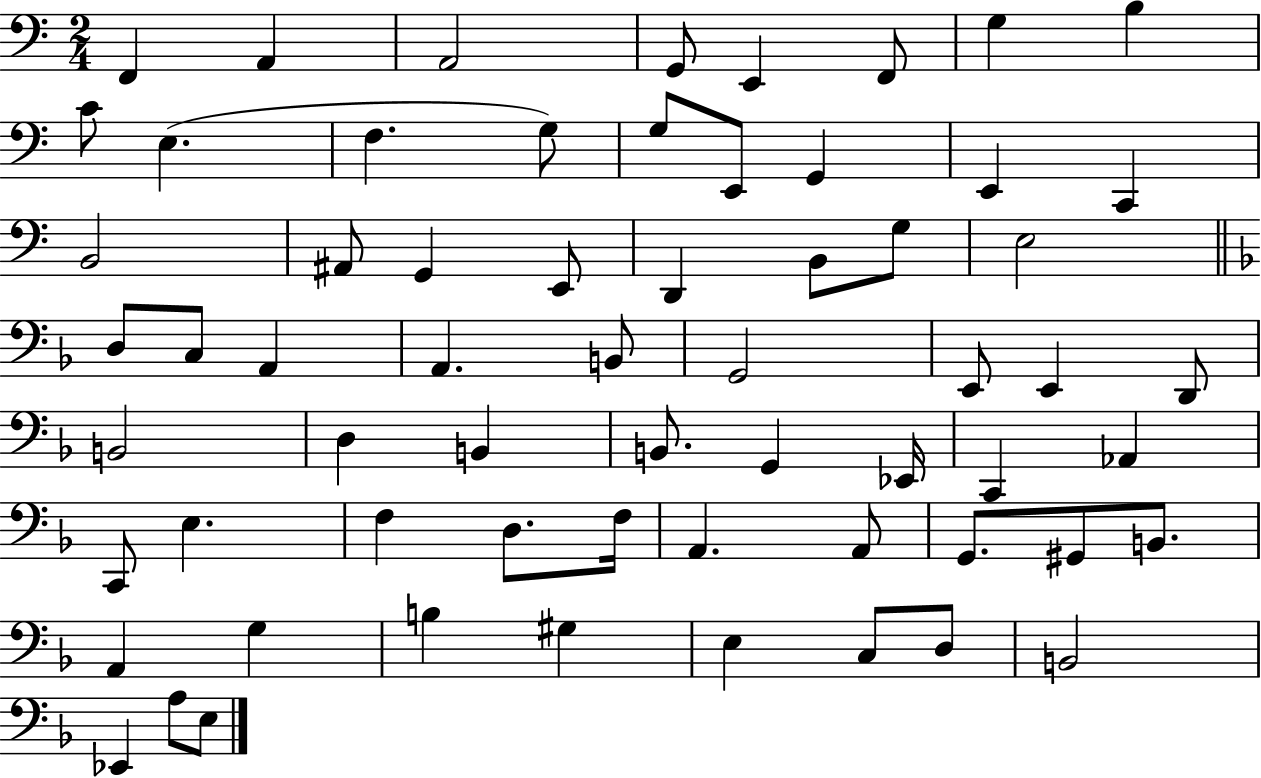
X:1
T:
M:2/4
L:1/8
K:C clef=bass
F,,2 A,,2 | A,,4 | G,, E,,2 F,, | G,2 B,2 |
C (E,3 | F,3 G,) | G, E,, G,,2 | E,,2 C,,2 |
B,,4 | ^A,, G,,2 E,, | D,,2 B,, G, | E,4 ||
K:F clef=bass
D, C, A,,2 | A,,3 =B,, | G,,4 | E,, E,,2 D,, |
=B,,4 | D,2 =B,,2 | =B,,3/2 G,,2 _E,,/2 | C,,2 _A,,2 |
C,, E,3 | F,2 D,3/2 F,/2 | A,,3 A,, | G,,3/2 ^G,, =B,,3/2 |
A,,2 G,2 | =B,2 ^G,2 | E,2 C, D, | =B,,4 |
_E,,2 A, =E, |]